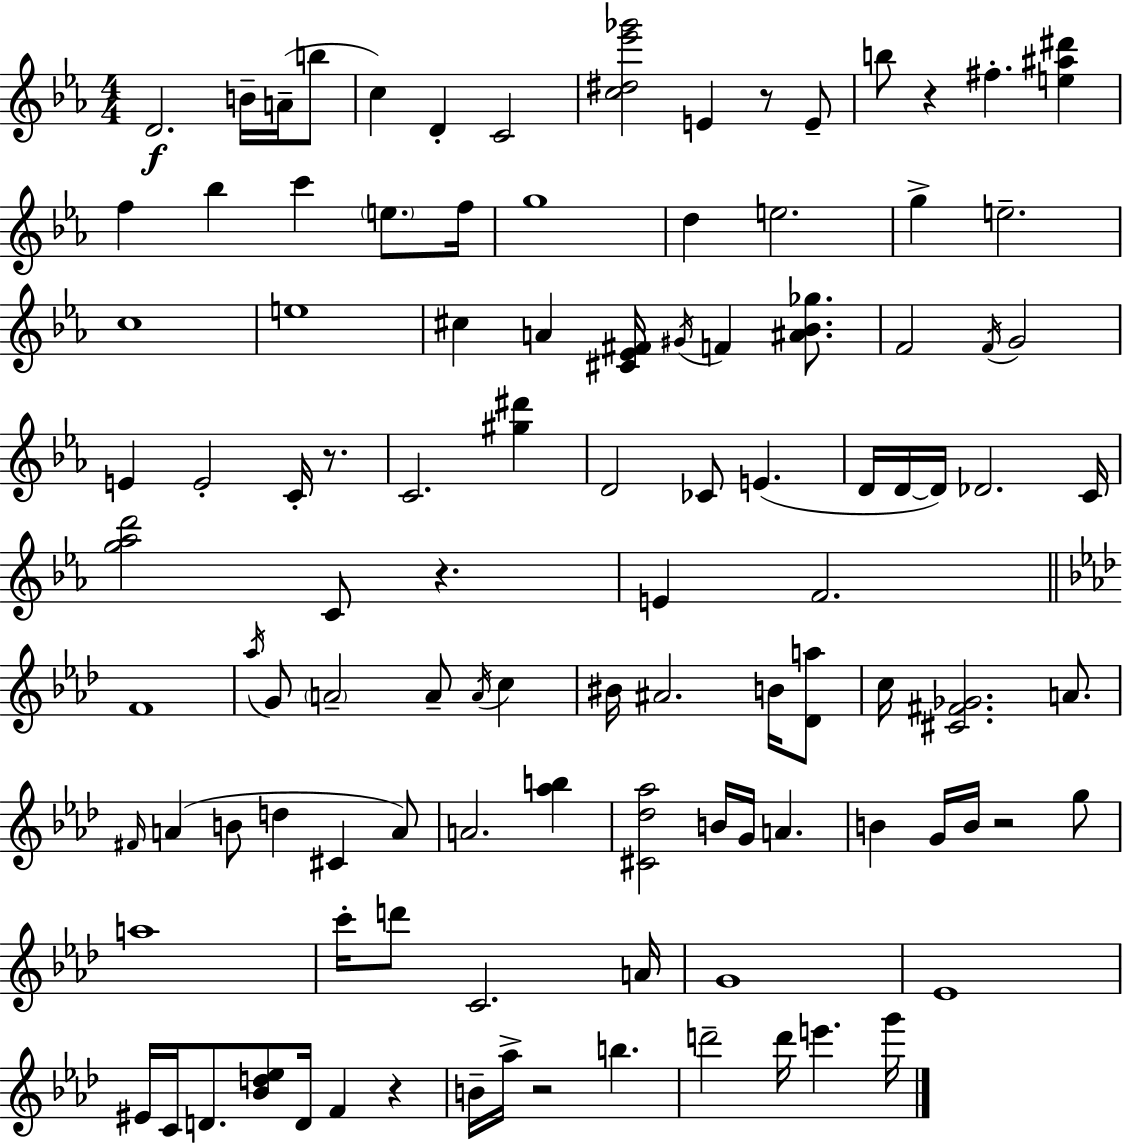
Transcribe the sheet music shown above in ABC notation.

X:1
T:
M:4/4
L:1/8
K:Eb
!f!D6 !tenuto!=B/2 (!tenuto!=A/2 =b | c2) .D2 C4 | [c^de'_g']4 =E2 z !tenuto!=E | =b z2 .^f3 [=e^a^d']2 |
f2 b2 c'2 =e3/2 f/2 | g8 | d2 =e6 | !accent!g2 !tenuto!=e6 |
c8 | =e8 | ^c2 =A2 [^CE^F]/2 {/^G/2} =F2 [^AB_g]3/2 | F4 {/F/2} G4 |
=E2 .=E4 .C/2 z3/2 | C6 [^g^d']2 | D4 _C (=E3 | D/2 D/2- D/2) _D6 C/2 |
[gad']4 C z3 | =E2 F6 ||
K:Ab
F8 | {/a/2} G !tenuto!=A4 !tenuto!=A {/=A/2} c2 | ^B/2 ^A6 =B/2 [D=a] | c/2 [^C^F_G]6 =A3/2 |
{^F/2} (=A2 =B =d2 ^C2 =A) | =A6 [_a=b]2 | [^Cda]4 =B/2 G/2 =A3 | =B2 G/2 =B/2 z4 g |
=a8 | .c'/2 =d' C6 =A/2 | G8 | E8 |
^E/2 C/2 =D3/2 [B=d_e] =D/2 F2 z2 | !tenuto!=B/2 !accent!a/2 z4 =b3 | !tenuto!=d'4 =d'/2 =e'3 g'/2 |]